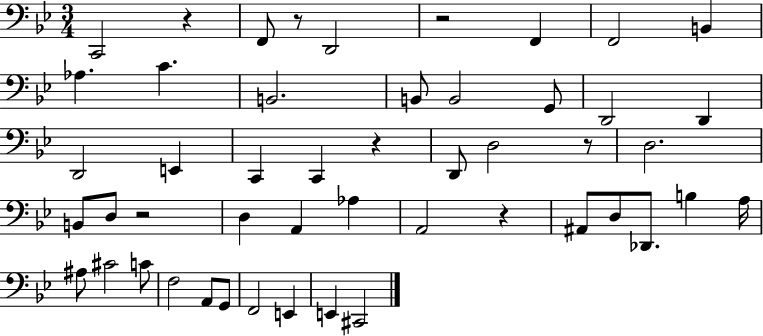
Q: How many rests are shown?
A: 7